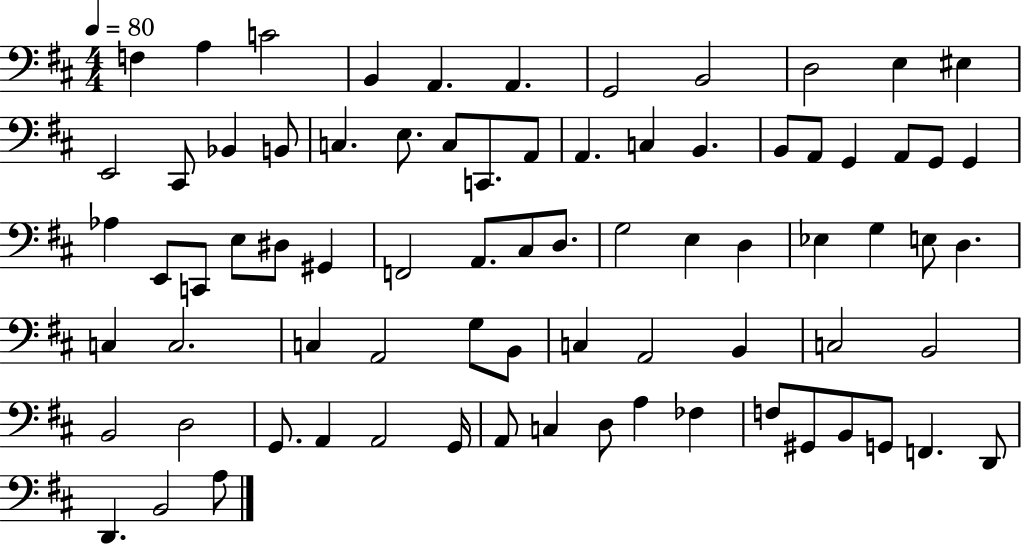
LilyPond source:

{
  \clef bass
  \numericTimeSignature
  \time 4/4
  \key d \major
  \tempo 4 = 80
  f4 a4 c'2 | b,4 a,4. a,4. | g,2 b,2 | d2 e4 eis4 | \break e,2 cis,8 bes,4 b,8 | c4. e8. c8 c,8. a,8 | a,4. c4 b,4. | b,8 a,8 g,4 a,8 g,8 g,4 | \break aes4 e,8 c,8 e8 dis8 gis,4 | f,2 a,8. cis8 d8. | g2 e4 d4 | ees4 g4 e8 d4. | \break c4 c2. | c4 a,2 g8 b,8 | c4 a,2 b,4 | c2 b,2 | \break b,2 d2 | g,8. a,4 a,2 g,16 | a,8 c4 d8 a4 fes4 | f8 gis,8 b,8 g,8 f,4. d,8 | \break d,4. b,2 a8 | \bar "|."
}